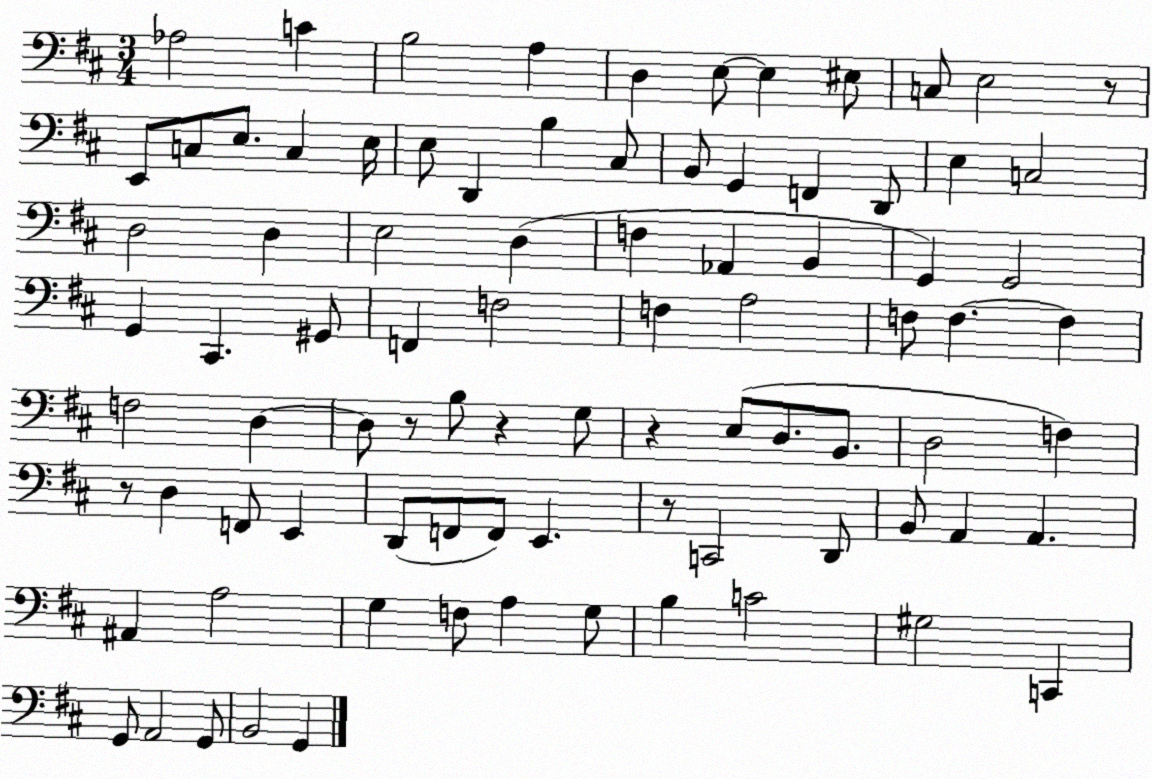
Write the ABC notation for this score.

X:1
T:
M:3/4
L:1/8
K:D clef=bass
_A,4 =C2 | B,4 A,2 | D,2 E,- E,2 ^E, | =C, E,4 z |
E,, =C, E,3/2 =C,2 E,/2 | E, D,,2 B,2 C, | B,, G,,2 =F,,2 D,, | E,2 =C,4 |
D,4 D,2 | E,4 (D,2 | =F,2 _A,,2 B,,2 | G,,2) G,,4 |
G,,2 C,,3 ^G,, | =F,,2 =F,4 | =F,2 A,4 | =F, =F,3- =F,2 |
=F,4 D,2- | D, z B, z2 G, | z2 (E, D,3/2 B,,3/2 | D,4 =F,2) |
z D,2 =F,, E,,2 | (D,, =F,, =F,,) E,,3 | z =C,,4 D,, | B,, A,,2 A,,3 |
^A,,2 =A,4 | G,2 =F, A,2 G, | B,2 =C4 | ^G,4 =C,,2 |
G,, A,,4 G,, | B,,4 G,,2 |]